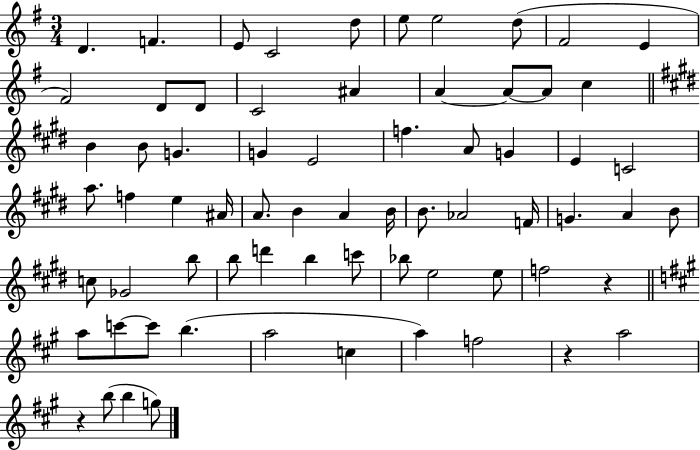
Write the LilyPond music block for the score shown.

{
  \clef treble
  \numericTimeSignature
  \time 3/4
  \key g \major
  d'4. f'4. | e'8 c'2 d''8 | e''8 e''2 d''8( | fis'2 e'4 | \break fis'2) d'8 d'8 | c'2 ais'4 | a'4~ a'8~ a'8 c''4 | \bar "||" \break \key e \major b'4 b'8 g'4. | g'4 e'2 | f''4. a'8 g'4 | e'4 c'2 | \break a''8. f''4 e''4 ais'16 | a'8. b'4 a'4 b'16 | b'8. aes'2 f'16 | g'4. a'4 b'8 | \break c''8 ges'2 b''8 | b''8 d'''4 b''4 c'''8 | bes''8 e''2 e''8 | f''2 r4 | \break \bar "||" \break \key a \major a''8 c'''8~ c'''8 b''4.( | a''2 c''4 | a''4) f''2 | r4 a''2 | \break r4 b''8( b''4 g''8) | \bar "|."
}